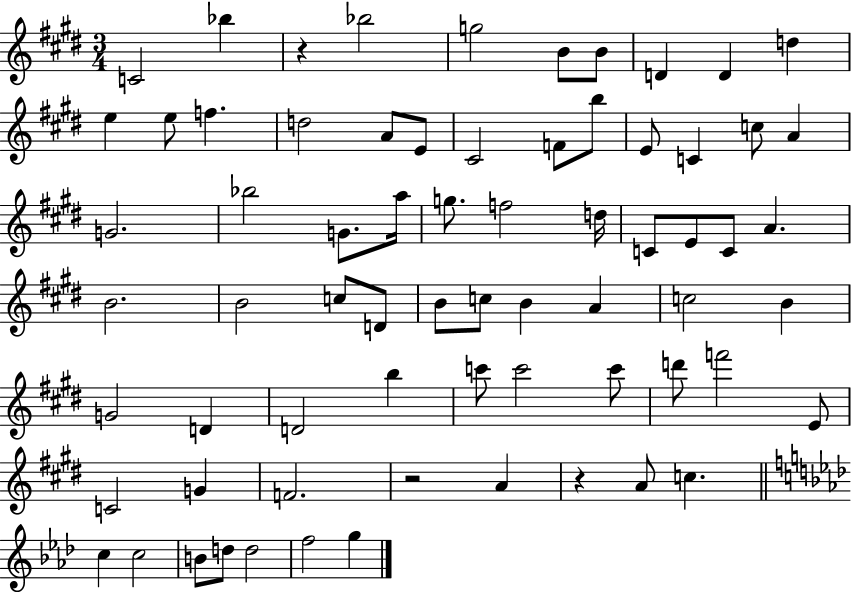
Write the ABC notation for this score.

X:1
T:
M:3/4
L:1/8
K:E
=C4 _b2 | z2 _b4 | =g4 B B | =D2 =D2 =d2 |
e2 e =f3 | =d4 A E | C4 =F b | E =C2 =c A2 |
=G6 | _b4 =G3/2 a/2 | =g3/2 =f4 =d/2 | =C E =C A3 |
B6 | B4 =c =D | B =c B2 A2 | =c4 B2 |
=G4 =D2 | =D4 b2 | =c' =c'4 =c' | =d' =f'4 E |
=C4 =G2 | =F6 | z4 A2 | z2 A =c3 ||
K:Ab
c2 c4 | =B =d =d4 | f4 g2 |]